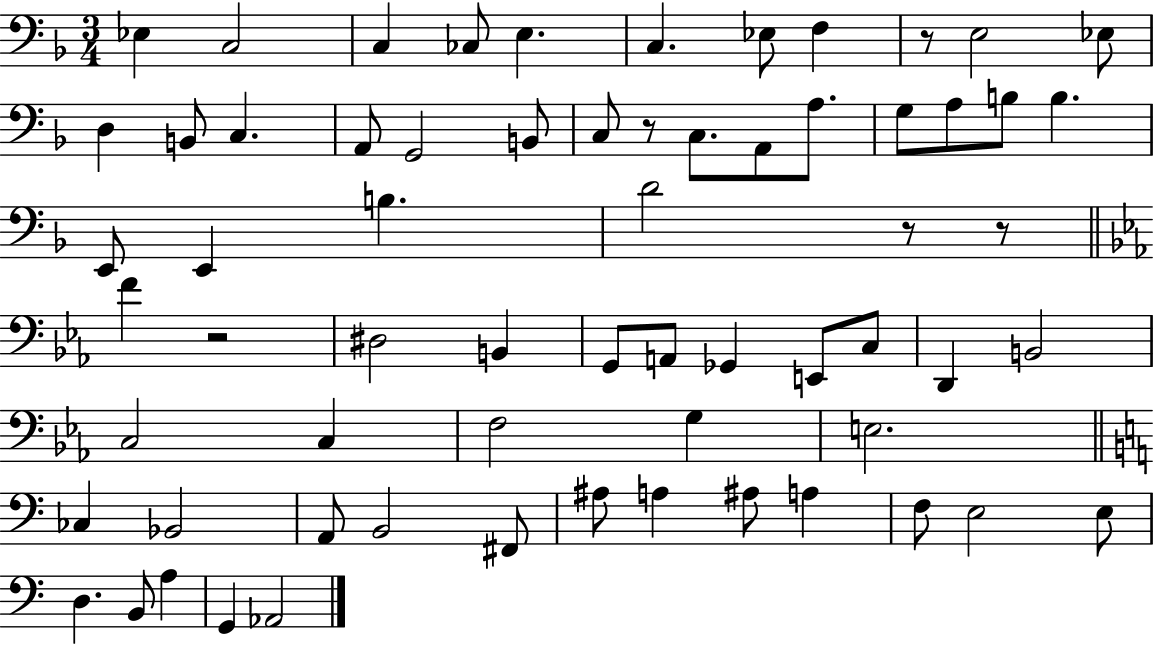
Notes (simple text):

Eb3/q C3/h C3/q Cb3/e E3/q. C3/q. Eb3/e F3/q R/e E3/h Eb3/e D3/q B2/e C3/q. A2/e G2/h B2/e C3/e R/e C3/e. A2/e A3/e. G3/e A3/e B3/e B3/q. E2/e E2/q B3/q. D4/h R/e R/e F4/q R/h D#3/h B2/q G2/e A2/e Gb2/q E2/e C3/e D2/q B2/h C3/h C3/q F3/h G3/q E3/h. Cb3/q Bb2/h A2/e B2/h F#2/e A#3/e A3/q A#3/e A3/q F3/e E3/h E3/e D3/q. B2/e A3/q G2/q Ab2/h